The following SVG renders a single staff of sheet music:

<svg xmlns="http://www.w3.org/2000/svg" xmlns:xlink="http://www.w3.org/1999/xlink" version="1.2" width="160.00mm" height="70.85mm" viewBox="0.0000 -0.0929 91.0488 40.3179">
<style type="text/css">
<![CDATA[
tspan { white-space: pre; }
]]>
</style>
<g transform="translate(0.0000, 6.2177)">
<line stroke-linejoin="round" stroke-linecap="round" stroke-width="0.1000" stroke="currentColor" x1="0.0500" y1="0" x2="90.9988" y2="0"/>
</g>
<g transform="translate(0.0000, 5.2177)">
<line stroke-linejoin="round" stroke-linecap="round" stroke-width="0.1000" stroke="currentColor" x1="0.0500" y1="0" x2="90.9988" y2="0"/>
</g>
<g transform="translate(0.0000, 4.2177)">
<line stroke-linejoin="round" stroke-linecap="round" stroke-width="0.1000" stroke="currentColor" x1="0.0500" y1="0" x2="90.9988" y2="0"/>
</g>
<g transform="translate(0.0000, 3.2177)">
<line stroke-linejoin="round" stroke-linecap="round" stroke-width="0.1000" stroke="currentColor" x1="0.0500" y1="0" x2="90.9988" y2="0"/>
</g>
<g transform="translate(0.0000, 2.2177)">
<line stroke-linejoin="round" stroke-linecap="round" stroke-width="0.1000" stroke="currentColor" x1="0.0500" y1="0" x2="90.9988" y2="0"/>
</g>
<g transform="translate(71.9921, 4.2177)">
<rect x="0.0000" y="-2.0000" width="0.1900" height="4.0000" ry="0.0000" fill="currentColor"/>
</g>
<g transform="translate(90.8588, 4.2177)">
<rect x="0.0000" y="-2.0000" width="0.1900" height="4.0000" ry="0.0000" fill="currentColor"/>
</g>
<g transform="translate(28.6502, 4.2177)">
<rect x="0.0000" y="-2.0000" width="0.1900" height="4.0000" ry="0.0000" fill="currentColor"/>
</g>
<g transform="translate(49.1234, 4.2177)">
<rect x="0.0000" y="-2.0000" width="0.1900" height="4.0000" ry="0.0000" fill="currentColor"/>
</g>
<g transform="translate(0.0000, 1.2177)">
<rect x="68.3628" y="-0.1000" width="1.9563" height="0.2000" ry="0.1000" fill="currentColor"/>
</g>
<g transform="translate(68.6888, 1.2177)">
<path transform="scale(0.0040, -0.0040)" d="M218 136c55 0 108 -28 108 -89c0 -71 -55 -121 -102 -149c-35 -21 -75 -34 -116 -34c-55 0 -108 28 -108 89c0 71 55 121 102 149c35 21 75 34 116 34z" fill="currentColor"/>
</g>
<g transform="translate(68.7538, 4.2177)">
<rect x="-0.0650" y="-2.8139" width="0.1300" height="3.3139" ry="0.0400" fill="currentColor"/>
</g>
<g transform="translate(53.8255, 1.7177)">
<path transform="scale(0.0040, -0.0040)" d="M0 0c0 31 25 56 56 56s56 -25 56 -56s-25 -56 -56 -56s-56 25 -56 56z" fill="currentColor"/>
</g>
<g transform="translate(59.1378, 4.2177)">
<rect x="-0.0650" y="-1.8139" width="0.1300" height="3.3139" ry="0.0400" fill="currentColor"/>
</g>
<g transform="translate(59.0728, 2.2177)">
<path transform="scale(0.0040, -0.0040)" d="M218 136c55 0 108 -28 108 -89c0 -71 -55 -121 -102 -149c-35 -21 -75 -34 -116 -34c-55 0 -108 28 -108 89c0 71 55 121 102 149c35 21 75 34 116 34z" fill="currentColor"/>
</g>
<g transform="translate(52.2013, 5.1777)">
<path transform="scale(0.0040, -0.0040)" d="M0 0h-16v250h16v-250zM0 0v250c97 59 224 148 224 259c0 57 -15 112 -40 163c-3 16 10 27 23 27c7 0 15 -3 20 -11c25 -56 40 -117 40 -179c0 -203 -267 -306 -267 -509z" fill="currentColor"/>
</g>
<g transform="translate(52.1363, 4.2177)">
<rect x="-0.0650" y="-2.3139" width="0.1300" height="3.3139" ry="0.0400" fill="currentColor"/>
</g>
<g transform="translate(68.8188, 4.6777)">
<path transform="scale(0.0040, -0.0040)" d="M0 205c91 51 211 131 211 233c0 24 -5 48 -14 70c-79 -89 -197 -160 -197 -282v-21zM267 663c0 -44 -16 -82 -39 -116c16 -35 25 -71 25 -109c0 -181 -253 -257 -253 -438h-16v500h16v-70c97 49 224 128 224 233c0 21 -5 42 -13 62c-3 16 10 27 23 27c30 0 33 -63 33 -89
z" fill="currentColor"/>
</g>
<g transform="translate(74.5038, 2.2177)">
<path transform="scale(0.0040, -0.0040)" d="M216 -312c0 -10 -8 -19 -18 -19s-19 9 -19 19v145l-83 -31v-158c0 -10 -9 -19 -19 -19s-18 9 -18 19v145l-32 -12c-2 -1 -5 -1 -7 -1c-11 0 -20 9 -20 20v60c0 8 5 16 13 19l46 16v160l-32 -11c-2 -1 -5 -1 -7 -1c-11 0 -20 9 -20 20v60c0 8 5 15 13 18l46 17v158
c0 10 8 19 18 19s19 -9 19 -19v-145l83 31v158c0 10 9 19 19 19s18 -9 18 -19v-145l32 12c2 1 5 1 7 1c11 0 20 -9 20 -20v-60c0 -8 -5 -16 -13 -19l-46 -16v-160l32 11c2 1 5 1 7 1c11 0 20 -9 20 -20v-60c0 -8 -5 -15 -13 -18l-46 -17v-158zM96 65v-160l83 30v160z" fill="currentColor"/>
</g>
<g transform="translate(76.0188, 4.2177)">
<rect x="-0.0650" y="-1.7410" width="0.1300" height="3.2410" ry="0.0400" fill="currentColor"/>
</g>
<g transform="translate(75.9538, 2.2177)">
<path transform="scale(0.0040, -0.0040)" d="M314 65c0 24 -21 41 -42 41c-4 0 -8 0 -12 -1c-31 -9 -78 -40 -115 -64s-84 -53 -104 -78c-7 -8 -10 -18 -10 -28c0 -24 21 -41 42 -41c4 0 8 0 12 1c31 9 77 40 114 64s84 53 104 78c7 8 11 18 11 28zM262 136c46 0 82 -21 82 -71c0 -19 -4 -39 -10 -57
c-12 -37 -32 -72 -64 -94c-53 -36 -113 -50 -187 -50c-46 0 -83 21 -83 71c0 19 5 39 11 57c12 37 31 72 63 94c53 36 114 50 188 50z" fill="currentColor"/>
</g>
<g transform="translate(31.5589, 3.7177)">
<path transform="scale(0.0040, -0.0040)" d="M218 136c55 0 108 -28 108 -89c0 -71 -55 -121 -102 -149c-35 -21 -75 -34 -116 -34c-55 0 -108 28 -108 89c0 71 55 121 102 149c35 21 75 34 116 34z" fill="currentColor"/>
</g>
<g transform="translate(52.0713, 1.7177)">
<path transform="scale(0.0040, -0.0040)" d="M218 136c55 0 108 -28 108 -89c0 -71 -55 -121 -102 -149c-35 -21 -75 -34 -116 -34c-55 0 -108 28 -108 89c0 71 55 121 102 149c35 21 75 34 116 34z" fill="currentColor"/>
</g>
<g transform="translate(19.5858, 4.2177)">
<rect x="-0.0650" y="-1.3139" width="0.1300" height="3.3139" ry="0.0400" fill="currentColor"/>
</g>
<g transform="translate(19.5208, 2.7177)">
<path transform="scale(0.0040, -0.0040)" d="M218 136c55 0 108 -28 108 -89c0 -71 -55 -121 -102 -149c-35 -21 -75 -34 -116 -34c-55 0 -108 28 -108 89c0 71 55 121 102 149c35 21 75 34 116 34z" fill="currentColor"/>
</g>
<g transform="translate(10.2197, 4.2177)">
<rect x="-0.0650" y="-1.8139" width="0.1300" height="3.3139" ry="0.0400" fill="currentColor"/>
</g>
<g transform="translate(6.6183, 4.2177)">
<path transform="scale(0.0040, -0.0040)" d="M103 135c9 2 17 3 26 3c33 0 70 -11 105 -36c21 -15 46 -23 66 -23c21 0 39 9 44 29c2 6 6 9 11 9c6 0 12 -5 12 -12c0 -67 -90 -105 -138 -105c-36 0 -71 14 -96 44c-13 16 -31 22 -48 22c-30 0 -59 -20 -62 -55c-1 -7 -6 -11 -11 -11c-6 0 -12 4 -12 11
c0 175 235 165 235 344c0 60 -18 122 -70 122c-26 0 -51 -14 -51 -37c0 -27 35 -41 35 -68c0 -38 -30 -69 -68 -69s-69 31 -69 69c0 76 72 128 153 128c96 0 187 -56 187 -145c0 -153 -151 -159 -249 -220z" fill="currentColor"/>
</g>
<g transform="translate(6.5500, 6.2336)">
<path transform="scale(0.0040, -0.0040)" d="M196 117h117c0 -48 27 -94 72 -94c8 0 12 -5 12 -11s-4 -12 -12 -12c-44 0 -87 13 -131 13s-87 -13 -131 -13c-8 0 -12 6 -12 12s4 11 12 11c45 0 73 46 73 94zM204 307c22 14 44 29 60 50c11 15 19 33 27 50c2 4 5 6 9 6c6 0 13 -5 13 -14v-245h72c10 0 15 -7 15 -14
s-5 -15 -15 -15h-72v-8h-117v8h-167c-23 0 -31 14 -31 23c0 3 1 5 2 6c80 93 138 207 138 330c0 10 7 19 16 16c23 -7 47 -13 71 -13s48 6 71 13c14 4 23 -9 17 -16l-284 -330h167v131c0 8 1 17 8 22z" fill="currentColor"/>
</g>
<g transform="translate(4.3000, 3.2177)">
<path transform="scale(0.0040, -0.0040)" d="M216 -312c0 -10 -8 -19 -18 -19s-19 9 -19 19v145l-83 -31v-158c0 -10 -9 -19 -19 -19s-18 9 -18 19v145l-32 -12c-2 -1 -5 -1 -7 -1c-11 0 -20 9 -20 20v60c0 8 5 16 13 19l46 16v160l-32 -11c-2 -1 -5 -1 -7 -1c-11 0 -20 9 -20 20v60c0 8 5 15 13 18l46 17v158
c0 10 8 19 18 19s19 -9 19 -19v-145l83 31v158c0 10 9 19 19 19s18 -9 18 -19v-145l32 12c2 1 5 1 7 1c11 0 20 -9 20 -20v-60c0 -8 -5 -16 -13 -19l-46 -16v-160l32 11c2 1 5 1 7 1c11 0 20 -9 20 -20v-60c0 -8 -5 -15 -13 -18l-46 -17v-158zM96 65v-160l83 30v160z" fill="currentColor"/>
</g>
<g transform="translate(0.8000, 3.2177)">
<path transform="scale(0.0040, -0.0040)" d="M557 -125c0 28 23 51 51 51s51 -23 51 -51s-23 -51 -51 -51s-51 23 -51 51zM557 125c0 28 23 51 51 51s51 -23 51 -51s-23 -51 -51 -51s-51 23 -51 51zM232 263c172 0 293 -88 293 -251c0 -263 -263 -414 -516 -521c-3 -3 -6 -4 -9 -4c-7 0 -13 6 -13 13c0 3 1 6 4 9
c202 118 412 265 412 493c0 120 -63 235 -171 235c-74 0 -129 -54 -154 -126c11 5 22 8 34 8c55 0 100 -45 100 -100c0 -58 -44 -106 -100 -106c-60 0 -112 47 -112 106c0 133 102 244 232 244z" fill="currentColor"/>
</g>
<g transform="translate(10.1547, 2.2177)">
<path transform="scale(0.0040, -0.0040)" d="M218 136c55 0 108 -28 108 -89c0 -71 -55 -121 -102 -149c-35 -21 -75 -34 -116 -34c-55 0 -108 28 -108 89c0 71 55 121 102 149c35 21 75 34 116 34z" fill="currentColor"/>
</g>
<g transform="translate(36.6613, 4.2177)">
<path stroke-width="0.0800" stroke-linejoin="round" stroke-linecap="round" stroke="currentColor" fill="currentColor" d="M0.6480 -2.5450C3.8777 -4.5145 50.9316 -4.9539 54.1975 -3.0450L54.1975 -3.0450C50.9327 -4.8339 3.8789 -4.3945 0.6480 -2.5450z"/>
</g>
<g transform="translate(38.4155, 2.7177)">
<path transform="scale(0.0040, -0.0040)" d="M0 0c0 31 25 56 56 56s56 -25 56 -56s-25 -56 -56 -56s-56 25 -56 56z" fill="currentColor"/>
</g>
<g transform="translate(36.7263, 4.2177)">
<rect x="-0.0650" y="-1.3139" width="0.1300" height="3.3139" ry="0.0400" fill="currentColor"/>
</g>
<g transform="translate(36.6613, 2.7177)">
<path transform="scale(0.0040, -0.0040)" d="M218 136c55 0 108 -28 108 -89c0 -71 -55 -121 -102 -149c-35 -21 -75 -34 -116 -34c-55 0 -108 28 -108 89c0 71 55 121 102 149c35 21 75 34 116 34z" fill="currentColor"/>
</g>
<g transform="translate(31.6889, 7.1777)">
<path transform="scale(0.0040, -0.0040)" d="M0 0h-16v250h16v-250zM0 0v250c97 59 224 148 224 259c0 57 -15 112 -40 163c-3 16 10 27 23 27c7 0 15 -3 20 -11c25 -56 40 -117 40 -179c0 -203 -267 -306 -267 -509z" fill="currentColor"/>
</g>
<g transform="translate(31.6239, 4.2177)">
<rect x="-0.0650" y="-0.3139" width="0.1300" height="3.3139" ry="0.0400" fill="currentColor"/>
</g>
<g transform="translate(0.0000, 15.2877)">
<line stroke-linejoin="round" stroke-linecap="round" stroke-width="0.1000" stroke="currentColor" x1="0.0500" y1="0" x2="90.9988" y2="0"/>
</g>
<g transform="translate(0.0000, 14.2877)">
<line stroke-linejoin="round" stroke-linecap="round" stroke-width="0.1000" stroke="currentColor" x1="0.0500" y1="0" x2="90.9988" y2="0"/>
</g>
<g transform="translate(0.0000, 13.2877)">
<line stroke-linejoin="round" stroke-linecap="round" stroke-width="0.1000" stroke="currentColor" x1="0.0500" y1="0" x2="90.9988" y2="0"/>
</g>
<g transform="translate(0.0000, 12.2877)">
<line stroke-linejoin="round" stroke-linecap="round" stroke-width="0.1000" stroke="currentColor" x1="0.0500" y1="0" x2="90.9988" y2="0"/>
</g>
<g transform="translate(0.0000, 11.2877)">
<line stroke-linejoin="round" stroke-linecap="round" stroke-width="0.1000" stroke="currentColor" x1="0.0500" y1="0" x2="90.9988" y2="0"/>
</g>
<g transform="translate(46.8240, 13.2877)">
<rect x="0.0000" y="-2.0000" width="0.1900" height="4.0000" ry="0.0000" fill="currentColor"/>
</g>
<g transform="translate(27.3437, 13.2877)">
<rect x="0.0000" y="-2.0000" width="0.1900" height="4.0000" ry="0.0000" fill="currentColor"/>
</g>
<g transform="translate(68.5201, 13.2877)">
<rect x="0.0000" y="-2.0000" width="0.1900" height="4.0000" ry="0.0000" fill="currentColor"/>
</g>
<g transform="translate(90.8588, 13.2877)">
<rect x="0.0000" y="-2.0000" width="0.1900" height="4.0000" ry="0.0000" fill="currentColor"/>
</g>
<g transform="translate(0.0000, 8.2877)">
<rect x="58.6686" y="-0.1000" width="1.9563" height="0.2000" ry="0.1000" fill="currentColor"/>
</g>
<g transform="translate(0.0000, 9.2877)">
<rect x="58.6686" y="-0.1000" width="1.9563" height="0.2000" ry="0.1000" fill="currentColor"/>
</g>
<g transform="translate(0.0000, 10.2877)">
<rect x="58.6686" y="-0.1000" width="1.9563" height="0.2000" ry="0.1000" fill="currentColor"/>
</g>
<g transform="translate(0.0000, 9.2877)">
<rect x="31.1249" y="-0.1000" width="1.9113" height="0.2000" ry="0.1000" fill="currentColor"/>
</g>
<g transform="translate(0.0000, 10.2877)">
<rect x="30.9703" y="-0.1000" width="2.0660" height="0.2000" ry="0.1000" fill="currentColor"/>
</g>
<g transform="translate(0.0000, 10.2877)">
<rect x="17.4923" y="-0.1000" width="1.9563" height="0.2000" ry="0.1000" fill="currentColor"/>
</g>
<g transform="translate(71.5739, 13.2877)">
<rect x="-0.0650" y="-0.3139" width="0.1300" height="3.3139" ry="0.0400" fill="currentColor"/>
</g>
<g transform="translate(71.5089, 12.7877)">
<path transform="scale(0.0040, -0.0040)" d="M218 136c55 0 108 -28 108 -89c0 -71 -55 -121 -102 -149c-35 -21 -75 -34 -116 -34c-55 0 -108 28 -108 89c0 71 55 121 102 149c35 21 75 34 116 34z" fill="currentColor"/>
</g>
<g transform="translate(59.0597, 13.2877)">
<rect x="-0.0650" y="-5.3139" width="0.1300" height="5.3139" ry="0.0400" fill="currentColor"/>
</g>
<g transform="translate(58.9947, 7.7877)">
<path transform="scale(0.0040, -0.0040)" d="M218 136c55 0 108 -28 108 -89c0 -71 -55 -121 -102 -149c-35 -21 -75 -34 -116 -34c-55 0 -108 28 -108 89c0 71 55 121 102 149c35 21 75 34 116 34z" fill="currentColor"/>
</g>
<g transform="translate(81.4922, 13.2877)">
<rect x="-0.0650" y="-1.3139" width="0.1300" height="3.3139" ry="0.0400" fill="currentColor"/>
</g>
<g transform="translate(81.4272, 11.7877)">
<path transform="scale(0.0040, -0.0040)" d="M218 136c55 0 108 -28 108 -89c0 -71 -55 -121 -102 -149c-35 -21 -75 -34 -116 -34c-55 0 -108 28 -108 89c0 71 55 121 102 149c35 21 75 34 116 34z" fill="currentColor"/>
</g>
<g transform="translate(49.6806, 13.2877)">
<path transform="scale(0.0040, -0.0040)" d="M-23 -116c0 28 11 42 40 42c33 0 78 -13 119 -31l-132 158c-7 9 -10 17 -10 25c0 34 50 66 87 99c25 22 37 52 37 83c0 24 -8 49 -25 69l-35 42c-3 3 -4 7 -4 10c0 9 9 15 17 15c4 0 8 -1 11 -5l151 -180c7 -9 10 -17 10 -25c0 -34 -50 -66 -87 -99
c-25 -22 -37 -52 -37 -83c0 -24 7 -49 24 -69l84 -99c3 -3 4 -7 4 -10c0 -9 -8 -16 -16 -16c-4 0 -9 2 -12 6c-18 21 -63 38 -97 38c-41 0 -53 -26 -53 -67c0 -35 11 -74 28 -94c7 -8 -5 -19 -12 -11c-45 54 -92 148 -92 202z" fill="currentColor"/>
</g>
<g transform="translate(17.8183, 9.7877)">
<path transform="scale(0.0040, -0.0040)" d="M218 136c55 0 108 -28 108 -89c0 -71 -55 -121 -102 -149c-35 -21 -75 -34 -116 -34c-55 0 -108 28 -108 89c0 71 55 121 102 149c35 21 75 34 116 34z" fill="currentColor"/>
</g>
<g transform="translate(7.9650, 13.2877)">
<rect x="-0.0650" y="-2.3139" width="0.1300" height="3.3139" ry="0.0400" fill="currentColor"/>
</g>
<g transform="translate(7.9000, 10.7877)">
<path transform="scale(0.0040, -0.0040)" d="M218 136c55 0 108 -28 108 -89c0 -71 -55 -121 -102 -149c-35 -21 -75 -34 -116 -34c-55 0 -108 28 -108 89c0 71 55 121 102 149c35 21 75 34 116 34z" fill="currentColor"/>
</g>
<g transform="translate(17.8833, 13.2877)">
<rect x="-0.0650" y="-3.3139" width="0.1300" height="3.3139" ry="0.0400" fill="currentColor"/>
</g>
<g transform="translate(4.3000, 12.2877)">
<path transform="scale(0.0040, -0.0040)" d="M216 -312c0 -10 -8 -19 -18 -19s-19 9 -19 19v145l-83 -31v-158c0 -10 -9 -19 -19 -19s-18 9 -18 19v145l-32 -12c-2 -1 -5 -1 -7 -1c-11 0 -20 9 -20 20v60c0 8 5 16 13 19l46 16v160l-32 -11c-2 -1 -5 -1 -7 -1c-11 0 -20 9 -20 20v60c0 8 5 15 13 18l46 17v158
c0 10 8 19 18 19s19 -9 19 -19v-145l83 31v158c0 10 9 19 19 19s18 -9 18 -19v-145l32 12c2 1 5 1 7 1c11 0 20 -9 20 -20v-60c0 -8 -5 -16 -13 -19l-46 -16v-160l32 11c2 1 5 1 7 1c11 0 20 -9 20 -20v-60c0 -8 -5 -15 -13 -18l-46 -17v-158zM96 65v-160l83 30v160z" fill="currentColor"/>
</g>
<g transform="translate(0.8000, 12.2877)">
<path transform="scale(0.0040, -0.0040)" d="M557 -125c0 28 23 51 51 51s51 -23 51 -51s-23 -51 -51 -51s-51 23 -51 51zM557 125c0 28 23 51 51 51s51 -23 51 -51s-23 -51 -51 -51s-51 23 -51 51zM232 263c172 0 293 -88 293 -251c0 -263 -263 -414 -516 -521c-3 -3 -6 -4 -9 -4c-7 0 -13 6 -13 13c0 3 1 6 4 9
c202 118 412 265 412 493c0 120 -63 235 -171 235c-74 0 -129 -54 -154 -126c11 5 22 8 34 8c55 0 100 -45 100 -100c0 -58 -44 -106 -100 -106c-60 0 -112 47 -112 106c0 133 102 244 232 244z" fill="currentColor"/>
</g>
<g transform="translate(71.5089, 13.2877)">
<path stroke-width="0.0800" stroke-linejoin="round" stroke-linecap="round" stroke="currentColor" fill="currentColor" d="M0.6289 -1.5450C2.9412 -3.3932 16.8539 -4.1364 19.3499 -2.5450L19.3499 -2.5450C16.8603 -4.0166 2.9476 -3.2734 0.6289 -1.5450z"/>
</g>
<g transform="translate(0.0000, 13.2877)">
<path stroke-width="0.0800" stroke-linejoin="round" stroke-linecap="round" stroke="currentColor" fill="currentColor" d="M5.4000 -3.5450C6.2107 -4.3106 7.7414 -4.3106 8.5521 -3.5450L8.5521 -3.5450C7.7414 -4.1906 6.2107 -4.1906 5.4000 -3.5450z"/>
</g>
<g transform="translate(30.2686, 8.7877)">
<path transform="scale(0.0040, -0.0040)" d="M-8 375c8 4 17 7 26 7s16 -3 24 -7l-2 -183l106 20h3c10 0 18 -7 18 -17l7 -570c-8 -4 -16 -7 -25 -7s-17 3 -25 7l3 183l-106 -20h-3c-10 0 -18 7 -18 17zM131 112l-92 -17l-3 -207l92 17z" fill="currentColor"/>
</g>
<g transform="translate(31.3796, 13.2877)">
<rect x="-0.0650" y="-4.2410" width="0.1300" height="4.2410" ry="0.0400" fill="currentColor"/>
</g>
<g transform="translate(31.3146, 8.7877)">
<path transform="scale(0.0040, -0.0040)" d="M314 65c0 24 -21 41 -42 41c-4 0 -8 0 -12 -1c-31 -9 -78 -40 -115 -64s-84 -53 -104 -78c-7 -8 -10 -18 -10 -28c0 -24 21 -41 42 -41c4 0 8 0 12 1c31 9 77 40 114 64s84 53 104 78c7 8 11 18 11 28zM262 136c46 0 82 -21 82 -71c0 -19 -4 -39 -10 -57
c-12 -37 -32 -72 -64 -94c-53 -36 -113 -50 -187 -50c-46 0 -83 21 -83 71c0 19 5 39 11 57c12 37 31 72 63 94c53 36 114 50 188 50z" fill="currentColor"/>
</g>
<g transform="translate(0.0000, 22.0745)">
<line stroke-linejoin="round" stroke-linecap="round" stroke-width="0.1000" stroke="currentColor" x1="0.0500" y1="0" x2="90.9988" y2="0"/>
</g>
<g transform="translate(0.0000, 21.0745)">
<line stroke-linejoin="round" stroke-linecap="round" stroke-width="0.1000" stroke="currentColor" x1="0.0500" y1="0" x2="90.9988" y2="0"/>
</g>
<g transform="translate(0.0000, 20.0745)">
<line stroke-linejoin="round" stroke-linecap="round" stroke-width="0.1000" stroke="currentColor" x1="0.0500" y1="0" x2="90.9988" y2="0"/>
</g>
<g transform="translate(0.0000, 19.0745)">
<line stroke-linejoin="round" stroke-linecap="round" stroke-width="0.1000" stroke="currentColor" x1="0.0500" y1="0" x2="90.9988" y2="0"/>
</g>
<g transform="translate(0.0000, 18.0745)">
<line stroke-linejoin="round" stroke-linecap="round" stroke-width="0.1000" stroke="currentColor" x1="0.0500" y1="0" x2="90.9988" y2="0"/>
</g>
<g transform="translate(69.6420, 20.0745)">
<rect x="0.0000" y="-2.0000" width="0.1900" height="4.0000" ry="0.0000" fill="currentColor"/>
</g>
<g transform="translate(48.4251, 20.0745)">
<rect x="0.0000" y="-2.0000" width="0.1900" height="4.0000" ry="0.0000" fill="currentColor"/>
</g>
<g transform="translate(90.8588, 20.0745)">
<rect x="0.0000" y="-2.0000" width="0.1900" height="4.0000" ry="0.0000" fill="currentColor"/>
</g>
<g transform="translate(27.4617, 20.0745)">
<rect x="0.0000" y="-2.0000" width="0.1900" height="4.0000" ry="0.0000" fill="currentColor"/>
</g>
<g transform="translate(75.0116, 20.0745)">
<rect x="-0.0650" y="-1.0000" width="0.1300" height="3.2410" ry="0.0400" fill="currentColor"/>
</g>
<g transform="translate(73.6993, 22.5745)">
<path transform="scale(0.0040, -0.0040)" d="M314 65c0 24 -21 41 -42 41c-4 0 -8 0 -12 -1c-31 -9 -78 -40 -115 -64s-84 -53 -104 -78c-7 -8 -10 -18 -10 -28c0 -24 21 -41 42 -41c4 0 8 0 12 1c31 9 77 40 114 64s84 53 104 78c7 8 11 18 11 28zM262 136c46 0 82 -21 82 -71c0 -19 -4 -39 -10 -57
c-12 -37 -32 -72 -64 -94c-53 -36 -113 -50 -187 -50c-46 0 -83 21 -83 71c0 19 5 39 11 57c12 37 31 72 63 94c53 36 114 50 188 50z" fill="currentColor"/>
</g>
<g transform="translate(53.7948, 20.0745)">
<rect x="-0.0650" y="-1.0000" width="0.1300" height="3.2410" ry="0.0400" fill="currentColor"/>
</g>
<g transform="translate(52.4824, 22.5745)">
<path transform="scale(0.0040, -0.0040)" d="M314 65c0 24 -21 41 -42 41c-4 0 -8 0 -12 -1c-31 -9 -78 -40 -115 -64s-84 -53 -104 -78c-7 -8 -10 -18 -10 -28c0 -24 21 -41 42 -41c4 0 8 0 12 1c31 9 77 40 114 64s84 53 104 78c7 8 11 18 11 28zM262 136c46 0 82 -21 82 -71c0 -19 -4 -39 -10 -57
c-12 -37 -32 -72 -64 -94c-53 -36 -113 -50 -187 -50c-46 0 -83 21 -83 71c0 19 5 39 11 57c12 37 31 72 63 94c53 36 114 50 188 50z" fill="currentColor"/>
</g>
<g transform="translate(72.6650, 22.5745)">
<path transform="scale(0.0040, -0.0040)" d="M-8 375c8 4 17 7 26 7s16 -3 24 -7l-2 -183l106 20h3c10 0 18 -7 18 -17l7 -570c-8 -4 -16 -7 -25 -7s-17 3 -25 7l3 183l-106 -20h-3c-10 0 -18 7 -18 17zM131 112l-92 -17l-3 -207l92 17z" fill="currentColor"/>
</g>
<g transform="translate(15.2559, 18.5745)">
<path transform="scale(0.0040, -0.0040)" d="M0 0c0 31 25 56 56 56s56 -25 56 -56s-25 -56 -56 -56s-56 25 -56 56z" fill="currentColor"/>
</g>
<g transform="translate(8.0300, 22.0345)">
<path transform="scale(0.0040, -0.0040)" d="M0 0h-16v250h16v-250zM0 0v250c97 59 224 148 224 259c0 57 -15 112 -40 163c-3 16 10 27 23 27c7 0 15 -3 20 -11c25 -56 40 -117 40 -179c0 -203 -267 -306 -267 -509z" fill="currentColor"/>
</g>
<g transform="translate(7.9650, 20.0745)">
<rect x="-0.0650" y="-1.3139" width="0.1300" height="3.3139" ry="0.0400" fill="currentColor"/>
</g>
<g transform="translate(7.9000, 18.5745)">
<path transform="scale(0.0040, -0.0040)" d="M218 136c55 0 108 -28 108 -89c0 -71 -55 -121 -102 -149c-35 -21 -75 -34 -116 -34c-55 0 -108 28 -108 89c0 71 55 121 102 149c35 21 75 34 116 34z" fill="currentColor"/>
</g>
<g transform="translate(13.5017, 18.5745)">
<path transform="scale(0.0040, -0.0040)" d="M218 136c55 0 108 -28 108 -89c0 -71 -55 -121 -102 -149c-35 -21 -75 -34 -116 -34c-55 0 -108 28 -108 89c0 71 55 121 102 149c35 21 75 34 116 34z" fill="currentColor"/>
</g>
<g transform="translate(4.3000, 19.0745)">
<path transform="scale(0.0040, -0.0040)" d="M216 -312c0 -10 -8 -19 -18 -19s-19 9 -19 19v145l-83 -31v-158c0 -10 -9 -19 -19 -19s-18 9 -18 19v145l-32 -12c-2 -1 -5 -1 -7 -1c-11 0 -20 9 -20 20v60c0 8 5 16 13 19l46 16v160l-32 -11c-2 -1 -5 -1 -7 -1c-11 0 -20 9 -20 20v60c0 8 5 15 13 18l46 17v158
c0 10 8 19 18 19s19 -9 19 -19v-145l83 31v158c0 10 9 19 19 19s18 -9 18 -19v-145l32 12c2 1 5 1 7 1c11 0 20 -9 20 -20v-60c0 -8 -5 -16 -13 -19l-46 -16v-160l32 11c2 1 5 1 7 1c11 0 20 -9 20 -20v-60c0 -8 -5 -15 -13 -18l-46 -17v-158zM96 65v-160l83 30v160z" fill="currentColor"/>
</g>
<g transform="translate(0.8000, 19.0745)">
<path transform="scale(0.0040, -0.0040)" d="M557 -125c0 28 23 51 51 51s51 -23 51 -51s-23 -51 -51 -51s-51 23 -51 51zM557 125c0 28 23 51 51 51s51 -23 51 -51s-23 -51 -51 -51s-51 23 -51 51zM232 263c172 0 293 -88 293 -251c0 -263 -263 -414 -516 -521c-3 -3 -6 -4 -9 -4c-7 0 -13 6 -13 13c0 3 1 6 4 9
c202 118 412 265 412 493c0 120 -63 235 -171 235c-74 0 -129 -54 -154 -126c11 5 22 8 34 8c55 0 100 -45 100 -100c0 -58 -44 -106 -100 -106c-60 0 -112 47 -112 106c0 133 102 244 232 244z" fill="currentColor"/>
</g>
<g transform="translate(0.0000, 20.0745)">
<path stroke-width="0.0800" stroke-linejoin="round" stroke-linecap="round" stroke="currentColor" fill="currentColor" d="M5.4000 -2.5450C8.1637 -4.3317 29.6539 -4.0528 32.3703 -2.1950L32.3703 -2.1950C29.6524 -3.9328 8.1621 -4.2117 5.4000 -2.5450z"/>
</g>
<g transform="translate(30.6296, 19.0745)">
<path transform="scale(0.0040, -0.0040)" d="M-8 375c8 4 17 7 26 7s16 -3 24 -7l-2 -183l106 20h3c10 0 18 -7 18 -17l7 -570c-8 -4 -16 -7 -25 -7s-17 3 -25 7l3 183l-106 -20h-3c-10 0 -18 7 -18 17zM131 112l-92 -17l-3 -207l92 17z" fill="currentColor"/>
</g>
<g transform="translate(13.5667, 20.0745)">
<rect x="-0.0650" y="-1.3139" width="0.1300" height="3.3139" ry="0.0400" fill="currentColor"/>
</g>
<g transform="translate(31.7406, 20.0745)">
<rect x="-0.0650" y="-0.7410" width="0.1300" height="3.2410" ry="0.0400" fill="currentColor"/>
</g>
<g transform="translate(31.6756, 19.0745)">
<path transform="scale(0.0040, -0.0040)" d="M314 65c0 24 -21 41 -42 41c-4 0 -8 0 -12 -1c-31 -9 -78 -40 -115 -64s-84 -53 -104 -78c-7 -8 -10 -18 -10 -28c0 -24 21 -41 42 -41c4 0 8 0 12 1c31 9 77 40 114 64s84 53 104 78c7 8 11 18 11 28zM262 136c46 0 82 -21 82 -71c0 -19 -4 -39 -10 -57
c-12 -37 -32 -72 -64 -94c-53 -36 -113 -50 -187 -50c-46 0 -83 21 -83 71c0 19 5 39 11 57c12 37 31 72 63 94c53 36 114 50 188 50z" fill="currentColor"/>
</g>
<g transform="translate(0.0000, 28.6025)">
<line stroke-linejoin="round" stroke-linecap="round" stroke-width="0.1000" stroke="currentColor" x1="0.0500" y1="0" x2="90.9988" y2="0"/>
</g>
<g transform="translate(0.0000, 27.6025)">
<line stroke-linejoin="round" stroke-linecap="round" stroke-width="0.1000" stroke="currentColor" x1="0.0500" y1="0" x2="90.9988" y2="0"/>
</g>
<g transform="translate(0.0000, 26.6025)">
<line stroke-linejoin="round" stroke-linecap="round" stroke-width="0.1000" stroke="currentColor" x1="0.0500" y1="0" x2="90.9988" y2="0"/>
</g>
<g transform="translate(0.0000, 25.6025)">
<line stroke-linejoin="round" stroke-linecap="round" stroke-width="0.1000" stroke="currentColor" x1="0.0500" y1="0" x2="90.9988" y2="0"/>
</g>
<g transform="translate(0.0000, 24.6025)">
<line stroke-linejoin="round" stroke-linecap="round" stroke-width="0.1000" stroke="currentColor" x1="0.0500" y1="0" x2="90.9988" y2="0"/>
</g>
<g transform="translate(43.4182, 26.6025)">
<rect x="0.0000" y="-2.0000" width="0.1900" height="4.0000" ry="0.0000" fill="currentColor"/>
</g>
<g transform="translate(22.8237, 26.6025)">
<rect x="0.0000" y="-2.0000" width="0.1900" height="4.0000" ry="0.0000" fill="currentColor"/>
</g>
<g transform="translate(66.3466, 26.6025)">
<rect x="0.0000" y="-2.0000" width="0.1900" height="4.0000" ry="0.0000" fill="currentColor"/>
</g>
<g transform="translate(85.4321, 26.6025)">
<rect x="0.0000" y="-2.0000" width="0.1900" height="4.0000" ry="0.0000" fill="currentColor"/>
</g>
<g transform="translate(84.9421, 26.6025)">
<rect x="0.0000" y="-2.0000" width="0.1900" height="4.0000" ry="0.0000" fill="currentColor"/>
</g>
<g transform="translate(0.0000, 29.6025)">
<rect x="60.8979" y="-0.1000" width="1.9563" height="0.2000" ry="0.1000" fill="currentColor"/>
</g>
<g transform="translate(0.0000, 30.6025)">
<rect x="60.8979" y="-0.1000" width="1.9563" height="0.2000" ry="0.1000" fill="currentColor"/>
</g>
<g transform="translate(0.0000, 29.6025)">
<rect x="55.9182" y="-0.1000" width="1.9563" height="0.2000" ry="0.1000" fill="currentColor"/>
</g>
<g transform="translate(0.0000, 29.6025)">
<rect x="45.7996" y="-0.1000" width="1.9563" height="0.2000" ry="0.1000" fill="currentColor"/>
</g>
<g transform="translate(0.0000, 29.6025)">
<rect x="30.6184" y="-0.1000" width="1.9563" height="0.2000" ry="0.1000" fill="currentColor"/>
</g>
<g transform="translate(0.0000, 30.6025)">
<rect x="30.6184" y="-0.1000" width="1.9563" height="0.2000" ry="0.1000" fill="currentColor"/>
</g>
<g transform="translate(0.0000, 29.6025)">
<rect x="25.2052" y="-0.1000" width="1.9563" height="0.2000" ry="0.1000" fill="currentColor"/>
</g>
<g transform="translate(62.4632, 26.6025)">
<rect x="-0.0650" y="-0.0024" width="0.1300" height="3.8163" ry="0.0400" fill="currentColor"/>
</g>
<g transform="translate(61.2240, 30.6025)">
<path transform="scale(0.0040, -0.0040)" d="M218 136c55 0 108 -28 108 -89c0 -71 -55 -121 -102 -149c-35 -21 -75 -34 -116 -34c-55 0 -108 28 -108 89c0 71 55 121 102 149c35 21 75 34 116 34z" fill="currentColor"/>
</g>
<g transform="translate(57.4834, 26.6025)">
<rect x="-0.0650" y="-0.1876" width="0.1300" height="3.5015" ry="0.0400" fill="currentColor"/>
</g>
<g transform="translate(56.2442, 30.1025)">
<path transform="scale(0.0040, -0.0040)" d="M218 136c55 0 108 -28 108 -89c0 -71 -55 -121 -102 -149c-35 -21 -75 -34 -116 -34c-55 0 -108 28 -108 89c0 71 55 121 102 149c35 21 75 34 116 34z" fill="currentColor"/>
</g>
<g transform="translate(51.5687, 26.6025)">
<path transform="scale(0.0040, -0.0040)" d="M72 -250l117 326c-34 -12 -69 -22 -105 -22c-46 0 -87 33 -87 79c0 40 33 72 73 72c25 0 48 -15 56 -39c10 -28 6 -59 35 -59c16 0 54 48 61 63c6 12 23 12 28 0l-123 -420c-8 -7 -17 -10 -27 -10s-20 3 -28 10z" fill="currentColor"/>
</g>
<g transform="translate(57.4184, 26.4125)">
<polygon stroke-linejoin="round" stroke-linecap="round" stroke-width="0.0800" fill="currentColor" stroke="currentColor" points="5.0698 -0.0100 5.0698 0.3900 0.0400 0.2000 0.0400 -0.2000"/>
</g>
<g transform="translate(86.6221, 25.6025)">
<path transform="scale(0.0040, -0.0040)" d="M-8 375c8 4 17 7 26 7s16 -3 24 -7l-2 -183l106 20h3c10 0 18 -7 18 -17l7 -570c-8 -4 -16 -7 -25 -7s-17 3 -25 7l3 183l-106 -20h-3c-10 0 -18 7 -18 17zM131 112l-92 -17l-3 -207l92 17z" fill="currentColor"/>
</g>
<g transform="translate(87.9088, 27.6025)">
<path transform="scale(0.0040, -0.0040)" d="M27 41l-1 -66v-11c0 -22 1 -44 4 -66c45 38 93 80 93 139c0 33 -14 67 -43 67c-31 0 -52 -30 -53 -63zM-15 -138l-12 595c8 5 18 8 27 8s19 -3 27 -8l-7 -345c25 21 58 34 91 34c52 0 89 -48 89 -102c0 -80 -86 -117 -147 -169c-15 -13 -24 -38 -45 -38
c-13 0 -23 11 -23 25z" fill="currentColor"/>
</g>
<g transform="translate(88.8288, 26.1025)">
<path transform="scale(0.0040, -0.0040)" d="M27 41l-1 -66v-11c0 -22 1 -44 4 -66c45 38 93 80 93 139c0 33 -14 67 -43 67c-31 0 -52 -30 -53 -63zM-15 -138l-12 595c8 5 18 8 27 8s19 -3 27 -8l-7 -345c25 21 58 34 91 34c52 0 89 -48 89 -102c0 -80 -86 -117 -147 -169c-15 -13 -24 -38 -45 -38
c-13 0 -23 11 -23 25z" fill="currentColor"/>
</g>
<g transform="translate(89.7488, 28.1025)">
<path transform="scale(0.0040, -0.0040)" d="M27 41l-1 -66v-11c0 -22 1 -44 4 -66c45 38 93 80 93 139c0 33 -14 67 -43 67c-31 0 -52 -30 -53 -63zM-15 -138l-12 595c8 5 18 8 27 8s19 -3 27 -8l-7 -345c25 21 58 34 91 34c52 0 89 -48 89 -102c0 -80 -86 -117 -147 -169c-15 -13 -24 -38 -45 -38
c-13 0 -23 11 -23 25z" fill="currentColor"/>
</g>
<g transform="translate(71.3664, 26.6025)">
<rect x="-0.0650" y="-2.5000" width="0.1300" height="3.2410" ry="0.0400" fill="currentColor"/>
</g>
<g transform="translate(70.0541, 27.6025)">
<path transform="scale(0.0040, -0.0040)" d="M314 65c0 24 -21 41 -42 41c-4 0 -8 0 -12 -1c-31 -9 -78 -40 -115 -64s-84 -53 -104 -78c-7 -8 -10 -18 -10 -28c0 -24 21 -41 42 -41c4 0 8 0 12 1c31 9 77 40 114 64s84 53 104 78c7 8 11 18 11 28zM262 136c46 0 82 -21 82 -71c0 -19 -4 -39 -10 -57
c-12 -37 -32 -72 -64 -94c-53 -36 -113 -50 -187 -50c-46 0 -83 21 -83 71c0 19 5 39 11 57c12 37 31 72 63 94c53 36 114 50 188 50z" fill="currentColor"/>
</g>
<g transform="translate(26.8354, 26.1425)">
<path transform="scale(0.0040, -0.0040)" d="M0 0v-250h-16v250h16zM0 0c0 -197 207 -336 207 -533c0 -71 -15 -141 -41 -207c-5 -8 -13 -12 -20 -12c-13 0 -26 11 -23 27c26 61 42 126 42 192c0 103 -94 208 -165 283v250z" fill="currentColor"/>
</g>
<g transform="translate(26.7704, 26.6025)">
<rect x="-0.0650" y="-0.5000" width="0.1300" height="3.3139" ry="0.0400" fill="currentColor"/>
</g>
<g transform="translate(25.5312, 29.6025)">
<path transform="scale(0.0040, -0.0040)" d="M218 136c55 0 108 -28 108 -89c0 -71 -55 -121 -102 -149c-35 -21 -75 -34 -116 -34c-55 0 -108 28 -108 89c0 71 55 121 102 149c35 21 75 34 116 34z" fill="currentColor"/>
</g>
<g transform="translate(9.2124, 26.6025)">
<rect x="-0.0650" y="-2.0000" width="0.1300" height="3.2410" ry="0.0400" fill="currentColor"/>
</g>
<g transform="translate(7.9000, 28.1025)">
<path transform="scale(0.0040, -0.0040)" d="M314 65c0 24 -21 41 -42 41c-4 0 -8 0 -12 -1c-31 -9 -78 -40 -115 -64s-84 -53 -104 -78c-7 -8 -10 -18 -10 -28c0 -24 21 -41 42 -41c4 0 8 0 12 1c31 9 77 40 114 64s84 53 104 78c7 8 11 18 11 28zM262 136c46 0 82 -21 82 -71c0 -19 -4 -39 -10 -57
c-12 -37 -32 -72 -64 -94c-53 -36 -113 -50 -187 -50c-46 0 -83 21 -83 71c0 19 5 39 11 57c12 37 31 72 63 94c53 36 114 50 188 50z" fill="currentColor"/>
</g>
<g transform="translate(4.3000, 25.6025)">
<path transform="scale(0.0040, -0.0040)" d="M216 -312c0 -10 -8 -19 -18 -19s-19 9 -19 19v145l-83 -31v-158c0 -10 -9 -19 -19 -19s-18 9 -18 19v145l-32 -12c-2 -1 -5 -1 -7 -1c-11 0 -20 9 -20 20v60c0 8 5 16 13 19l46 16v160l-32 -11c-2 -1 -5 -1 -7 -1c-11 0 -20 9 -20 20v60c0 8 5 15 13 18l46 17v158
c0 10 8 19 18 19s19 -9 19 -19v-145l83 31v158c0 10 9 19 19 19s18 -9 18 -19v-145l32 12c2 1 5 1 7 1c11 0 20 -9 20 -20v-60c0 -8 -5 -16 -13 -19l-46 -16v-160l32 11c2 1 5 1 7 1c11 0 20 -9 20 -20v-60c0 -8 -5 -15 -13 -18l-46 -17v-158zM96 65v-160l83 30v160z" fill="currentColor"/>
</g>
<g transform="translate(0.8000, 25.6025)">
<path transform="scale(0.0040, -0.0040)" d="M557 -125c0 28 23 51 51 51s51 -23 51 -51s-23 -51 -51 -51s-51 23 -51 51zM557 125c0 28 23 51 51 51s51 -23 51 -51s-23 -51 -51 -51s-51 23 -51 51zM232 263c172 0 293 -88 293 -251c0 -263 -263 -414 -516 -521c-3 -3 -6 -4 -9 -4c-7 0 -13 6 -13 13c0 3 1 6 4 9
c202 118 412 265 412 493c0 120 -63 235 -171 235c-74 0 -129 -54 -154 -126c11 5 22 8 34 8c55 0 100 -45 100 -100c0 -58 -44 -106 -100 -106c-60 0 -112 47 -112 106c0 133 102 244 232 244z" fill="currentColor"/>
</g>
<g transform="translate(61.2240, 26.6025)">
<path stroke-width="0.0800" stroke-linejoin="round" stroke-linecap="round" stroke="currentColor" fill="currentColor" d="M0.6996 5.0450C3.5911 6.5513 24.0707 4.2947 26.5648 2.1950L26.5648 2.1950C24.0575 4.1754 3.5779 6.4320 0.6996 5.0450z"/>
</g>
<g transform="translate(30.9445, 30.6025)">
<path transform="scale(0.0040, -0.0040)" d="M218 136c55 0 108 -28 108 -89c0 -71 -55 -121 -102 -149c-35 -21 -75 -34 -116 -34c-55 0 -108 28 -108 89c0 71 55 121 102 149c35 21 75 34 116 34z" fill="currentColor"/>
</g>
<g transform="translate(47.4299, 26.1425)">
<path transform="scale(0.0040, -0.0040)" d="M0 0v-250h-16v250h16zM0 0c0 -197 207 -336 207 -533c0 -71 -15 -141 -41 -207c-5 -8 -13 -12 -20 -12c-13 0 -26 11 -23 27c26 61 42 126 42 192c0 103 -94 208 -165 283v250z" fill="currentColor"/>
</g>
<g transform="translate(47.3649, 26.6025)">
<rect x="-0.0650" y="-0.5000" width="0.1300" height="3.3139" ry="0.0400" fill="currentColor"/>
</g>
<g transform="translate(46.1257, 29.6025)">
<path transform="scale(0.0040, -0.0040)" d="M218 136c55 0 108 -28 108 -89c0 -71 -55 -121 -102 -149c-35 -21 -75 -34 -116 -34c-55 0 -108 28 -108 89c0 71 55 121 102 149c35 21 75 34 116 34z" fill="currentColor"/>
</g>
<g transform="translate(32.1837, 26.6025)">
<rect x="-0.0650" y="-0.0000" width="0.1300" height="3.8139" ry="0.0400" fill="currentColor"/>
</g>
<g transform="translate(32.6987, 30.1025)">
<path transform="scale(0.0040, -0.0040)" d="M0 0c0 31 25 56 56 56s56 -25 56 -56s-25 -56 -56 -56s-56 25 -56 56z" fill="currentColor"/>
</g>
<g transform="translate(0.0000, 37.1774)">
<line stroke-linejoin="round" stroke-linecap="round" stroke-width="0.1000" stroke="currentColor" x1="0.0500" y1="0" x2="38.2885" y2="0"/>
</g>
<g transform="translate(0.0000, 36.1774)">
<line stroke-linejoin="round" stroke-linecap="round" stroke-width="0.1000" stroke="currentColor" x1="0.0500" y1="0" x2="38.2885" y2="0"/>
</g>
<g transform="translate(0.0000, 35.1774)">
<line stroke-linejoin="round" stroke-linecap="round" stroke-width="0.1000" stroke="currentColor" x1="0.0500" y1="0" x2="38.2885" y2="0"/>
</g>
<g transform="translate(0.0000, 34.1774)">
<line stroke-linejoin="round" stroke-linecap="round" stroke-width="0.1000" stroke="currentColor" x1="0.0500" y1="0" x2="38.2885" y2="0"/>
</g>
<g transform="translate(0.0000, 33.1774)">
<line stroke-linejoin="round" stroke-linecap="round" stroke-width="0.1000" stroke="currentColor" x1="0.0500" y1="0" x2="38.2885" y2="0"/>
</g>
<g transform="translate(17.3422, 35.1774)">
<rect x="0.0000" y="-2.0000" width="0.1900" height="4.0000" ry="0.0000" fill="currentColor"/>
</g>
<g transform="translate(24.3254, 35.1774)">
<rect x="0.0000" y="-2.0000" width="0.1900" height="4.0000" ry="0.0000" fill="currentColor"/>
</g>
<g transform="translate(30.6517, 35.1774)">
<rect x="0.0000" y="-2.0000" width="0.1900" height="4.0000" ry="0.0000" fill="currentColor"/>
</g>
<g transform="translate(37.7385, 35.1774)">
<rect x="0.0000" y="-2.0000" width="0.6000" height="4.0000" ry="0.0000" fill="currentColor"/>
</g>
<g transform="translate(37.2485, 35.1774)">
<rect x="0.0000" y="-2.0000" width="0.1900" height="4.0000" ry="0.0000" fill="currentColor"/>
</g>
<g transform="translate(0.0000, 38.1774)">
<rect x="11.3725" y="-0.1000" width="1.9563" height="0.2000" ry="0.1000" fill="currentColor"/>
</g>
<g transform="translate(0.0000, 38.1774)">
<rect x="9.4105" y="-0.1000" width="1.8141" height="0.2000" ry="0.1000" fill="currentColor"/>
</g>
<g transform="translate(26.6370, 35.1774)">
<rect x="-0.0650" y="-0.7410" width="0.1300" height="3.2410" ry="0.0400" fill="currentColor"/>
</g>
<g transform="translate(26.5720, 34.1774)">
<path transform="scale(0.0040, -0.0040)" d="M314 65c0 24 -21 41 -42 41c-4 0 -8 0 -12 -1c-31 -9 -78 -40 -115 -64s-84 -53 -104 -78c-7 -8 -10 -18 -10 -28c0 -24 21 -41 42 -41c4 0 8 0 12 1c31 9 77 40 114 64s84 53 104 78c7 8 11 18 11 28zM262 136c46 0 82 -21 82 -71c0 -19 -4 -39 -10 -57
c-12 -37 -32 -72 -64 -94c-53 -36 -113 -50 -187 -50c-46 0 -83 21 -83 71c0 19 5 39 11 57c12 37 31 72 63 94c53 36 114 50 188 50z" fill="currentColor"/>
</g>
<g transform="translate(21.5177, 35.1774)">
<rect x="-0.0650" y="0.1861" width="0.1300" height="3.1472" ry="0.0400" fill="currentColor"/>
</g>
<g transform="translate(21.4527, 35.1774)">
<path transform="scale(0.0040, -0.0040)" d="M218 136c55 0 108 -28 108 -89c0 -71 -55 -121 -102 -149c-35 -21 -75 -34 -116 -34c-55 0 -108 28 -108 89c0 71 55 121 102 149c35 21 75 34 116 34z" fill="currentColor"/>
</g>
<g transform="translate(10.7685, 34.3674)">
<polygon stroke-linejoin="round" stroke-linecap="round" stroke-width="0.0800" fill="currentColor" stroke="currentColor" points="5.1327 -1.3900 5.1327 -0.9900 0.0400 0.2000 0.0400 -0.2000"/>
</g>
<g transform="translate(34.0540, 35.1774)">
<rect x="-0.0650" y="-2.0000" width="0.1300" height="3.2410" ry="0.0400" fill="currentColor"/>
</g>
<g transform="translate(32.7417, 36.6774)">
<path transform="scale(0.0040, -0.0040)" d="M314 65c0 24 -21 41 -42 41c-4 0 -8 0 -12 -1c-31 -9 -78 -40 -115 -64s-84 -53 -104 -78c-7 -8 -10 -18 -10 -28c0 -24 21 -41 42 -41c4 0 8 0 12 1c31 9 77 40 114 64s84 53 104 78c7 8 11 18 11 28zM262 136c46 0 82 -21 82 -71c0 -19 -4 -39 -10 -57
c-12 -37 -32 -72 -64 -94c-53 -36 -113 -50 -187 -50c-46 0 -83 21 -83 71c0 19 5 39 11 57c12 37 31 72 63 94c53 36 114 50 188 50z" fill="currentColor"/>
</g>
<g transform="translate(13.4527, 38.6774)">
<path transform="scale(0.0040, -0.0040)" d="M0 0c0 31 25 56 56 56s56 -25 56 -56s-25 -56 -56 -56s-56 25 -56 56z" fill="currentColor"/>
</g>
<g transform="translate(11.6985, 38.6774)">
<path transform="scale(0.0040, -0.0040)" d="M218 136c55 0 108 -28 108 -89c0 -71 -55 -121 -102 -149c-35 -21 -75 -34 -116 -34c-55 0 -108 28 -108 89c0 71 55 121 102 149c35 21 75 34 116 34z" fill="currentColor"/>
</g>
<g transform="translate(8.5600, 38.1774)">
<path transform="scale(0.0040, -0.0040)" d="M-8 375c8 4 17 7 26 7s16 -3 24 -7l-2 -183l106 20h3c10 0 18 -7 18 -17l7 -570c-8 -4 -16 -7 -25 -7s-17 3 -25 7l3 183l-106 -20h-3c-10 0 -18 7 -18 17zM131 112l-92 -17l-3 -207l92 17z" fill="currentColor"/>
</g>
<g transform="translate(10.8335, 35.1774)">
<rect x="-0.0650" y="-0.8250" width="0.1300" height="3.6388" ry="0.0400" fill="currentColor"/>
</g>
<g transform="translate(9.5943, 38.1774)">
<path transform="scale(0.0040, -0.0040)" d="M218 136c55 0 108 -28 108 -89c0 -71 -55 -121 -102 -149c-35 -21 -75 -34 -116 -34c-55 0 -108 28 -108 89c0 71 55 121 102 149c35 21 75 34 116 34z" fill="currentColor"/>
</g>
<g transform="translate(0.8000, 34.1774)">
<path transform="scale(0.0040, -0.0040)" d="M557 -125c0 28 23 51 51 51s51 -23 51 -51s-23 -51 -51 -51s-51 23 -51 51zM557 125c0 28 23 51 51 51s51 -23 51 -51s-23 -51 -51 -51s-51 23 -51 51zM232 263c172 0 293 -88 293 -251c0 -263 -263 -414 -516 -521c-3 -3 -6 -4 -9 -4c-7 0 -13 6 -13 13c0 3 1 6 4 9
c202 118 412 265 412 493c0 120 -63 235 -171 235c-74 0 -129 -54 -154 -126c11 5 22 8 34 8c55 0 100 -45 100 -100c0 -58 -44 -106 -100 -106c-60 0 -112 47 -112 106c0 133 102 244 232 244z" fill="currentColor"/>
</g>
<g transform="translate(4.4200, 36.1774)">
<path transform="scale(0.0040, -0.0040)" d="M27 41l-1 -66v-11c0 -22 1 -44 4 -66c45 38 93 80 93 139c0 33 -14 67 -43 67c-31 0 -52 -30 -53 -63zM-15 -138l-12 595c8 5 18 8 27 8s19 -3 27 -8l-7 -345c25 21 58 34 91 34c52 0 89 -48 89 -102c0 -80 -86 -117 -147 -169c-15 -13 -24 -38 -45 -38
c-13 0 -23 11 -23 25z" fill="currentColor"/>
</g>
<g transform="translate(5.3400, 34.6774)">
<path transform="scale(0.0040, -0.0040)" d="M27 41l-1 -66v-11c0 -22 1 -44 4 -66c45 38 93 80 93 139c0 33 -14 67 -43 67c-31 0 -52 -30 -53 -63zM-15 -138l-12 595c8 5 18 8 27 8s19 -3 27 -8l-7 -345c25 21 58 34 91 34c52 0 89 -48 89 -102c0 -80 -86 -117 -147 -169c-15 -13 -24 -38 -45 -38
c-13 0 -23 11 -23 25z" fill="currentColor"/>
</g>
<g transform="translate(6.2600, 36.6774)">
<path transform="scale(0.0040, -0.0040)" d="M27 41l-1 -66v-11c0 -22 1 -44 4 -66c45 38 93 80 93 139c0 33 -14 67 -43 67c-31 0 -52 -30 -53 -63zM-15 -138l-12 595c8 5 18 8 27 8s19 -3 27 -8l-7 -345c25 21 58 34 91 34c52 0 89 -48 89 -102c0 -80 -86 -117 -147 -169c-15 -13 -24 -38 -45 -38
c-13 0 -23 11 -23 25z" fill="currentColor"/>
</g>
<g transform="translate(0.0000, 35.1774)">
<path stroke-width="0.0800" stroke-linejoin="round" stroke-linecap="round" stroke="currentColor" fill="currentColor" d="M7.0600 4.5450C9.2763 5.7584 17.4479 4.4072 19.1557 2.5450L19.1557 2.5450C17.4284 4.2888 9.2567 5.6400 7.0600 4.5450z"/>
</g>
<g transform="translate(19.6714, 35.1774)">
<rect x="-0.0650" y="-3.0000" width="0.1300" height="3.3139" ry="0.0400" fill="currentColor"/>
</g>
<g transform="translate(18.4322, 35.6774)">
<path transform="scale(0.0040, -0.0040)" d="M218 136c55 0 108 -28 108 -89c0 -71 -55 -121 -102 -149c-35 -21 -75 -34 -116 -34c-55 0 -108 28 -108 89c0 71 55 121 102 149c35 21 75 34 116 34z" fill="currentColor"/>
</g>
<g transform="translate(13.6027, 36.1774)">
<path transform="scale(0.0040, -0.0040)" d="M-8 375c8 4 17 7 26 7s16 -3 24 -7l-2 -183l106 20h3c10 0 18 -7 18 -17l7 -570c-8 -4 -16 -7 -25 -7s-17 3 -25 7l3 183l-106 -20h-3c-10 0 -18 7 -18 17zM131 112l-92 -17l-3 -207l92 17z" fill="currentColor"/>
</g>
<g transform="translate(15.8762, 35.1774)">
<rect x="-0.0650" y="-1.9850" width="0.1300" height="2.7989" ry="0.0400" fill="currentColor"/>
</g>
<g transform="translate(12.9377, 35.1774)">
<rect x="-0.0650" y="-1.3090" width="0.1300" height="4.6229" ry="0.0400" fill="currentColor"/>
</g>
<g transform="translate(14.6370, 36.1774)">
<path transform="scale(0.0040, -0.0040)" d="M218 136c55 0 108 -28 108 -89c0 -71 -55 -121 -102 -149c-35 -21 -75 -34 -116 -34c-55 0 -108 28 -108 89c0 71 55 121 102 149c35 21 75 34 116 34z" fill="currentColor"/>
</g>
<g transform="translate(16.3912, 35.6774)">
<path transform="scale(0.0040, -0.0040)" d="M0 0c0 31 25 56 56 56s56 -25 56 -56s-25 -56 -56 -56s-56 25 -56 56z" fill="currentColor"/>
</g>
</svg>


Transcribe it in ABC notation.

X:1
T:
M:2/4
L:1/8
K:G clef=bass
A,2 G,2 | E, (G,3 | B,3/2 A,2 C/2 | ^A,4 |
B,2) D2 | =F4 | z2 A2 | (E,2 G,2 |
G, G,3 | =F,4) | F,,4 | =F,,4 |
A,,4 | E,, C,,3 | E,, z D,, (C,, | B,,4 ||
K:Eb clef=bass
=E,, D,,3/2 =B,,3/2 | C,2) D,2 | F,4 | A,,4 |]